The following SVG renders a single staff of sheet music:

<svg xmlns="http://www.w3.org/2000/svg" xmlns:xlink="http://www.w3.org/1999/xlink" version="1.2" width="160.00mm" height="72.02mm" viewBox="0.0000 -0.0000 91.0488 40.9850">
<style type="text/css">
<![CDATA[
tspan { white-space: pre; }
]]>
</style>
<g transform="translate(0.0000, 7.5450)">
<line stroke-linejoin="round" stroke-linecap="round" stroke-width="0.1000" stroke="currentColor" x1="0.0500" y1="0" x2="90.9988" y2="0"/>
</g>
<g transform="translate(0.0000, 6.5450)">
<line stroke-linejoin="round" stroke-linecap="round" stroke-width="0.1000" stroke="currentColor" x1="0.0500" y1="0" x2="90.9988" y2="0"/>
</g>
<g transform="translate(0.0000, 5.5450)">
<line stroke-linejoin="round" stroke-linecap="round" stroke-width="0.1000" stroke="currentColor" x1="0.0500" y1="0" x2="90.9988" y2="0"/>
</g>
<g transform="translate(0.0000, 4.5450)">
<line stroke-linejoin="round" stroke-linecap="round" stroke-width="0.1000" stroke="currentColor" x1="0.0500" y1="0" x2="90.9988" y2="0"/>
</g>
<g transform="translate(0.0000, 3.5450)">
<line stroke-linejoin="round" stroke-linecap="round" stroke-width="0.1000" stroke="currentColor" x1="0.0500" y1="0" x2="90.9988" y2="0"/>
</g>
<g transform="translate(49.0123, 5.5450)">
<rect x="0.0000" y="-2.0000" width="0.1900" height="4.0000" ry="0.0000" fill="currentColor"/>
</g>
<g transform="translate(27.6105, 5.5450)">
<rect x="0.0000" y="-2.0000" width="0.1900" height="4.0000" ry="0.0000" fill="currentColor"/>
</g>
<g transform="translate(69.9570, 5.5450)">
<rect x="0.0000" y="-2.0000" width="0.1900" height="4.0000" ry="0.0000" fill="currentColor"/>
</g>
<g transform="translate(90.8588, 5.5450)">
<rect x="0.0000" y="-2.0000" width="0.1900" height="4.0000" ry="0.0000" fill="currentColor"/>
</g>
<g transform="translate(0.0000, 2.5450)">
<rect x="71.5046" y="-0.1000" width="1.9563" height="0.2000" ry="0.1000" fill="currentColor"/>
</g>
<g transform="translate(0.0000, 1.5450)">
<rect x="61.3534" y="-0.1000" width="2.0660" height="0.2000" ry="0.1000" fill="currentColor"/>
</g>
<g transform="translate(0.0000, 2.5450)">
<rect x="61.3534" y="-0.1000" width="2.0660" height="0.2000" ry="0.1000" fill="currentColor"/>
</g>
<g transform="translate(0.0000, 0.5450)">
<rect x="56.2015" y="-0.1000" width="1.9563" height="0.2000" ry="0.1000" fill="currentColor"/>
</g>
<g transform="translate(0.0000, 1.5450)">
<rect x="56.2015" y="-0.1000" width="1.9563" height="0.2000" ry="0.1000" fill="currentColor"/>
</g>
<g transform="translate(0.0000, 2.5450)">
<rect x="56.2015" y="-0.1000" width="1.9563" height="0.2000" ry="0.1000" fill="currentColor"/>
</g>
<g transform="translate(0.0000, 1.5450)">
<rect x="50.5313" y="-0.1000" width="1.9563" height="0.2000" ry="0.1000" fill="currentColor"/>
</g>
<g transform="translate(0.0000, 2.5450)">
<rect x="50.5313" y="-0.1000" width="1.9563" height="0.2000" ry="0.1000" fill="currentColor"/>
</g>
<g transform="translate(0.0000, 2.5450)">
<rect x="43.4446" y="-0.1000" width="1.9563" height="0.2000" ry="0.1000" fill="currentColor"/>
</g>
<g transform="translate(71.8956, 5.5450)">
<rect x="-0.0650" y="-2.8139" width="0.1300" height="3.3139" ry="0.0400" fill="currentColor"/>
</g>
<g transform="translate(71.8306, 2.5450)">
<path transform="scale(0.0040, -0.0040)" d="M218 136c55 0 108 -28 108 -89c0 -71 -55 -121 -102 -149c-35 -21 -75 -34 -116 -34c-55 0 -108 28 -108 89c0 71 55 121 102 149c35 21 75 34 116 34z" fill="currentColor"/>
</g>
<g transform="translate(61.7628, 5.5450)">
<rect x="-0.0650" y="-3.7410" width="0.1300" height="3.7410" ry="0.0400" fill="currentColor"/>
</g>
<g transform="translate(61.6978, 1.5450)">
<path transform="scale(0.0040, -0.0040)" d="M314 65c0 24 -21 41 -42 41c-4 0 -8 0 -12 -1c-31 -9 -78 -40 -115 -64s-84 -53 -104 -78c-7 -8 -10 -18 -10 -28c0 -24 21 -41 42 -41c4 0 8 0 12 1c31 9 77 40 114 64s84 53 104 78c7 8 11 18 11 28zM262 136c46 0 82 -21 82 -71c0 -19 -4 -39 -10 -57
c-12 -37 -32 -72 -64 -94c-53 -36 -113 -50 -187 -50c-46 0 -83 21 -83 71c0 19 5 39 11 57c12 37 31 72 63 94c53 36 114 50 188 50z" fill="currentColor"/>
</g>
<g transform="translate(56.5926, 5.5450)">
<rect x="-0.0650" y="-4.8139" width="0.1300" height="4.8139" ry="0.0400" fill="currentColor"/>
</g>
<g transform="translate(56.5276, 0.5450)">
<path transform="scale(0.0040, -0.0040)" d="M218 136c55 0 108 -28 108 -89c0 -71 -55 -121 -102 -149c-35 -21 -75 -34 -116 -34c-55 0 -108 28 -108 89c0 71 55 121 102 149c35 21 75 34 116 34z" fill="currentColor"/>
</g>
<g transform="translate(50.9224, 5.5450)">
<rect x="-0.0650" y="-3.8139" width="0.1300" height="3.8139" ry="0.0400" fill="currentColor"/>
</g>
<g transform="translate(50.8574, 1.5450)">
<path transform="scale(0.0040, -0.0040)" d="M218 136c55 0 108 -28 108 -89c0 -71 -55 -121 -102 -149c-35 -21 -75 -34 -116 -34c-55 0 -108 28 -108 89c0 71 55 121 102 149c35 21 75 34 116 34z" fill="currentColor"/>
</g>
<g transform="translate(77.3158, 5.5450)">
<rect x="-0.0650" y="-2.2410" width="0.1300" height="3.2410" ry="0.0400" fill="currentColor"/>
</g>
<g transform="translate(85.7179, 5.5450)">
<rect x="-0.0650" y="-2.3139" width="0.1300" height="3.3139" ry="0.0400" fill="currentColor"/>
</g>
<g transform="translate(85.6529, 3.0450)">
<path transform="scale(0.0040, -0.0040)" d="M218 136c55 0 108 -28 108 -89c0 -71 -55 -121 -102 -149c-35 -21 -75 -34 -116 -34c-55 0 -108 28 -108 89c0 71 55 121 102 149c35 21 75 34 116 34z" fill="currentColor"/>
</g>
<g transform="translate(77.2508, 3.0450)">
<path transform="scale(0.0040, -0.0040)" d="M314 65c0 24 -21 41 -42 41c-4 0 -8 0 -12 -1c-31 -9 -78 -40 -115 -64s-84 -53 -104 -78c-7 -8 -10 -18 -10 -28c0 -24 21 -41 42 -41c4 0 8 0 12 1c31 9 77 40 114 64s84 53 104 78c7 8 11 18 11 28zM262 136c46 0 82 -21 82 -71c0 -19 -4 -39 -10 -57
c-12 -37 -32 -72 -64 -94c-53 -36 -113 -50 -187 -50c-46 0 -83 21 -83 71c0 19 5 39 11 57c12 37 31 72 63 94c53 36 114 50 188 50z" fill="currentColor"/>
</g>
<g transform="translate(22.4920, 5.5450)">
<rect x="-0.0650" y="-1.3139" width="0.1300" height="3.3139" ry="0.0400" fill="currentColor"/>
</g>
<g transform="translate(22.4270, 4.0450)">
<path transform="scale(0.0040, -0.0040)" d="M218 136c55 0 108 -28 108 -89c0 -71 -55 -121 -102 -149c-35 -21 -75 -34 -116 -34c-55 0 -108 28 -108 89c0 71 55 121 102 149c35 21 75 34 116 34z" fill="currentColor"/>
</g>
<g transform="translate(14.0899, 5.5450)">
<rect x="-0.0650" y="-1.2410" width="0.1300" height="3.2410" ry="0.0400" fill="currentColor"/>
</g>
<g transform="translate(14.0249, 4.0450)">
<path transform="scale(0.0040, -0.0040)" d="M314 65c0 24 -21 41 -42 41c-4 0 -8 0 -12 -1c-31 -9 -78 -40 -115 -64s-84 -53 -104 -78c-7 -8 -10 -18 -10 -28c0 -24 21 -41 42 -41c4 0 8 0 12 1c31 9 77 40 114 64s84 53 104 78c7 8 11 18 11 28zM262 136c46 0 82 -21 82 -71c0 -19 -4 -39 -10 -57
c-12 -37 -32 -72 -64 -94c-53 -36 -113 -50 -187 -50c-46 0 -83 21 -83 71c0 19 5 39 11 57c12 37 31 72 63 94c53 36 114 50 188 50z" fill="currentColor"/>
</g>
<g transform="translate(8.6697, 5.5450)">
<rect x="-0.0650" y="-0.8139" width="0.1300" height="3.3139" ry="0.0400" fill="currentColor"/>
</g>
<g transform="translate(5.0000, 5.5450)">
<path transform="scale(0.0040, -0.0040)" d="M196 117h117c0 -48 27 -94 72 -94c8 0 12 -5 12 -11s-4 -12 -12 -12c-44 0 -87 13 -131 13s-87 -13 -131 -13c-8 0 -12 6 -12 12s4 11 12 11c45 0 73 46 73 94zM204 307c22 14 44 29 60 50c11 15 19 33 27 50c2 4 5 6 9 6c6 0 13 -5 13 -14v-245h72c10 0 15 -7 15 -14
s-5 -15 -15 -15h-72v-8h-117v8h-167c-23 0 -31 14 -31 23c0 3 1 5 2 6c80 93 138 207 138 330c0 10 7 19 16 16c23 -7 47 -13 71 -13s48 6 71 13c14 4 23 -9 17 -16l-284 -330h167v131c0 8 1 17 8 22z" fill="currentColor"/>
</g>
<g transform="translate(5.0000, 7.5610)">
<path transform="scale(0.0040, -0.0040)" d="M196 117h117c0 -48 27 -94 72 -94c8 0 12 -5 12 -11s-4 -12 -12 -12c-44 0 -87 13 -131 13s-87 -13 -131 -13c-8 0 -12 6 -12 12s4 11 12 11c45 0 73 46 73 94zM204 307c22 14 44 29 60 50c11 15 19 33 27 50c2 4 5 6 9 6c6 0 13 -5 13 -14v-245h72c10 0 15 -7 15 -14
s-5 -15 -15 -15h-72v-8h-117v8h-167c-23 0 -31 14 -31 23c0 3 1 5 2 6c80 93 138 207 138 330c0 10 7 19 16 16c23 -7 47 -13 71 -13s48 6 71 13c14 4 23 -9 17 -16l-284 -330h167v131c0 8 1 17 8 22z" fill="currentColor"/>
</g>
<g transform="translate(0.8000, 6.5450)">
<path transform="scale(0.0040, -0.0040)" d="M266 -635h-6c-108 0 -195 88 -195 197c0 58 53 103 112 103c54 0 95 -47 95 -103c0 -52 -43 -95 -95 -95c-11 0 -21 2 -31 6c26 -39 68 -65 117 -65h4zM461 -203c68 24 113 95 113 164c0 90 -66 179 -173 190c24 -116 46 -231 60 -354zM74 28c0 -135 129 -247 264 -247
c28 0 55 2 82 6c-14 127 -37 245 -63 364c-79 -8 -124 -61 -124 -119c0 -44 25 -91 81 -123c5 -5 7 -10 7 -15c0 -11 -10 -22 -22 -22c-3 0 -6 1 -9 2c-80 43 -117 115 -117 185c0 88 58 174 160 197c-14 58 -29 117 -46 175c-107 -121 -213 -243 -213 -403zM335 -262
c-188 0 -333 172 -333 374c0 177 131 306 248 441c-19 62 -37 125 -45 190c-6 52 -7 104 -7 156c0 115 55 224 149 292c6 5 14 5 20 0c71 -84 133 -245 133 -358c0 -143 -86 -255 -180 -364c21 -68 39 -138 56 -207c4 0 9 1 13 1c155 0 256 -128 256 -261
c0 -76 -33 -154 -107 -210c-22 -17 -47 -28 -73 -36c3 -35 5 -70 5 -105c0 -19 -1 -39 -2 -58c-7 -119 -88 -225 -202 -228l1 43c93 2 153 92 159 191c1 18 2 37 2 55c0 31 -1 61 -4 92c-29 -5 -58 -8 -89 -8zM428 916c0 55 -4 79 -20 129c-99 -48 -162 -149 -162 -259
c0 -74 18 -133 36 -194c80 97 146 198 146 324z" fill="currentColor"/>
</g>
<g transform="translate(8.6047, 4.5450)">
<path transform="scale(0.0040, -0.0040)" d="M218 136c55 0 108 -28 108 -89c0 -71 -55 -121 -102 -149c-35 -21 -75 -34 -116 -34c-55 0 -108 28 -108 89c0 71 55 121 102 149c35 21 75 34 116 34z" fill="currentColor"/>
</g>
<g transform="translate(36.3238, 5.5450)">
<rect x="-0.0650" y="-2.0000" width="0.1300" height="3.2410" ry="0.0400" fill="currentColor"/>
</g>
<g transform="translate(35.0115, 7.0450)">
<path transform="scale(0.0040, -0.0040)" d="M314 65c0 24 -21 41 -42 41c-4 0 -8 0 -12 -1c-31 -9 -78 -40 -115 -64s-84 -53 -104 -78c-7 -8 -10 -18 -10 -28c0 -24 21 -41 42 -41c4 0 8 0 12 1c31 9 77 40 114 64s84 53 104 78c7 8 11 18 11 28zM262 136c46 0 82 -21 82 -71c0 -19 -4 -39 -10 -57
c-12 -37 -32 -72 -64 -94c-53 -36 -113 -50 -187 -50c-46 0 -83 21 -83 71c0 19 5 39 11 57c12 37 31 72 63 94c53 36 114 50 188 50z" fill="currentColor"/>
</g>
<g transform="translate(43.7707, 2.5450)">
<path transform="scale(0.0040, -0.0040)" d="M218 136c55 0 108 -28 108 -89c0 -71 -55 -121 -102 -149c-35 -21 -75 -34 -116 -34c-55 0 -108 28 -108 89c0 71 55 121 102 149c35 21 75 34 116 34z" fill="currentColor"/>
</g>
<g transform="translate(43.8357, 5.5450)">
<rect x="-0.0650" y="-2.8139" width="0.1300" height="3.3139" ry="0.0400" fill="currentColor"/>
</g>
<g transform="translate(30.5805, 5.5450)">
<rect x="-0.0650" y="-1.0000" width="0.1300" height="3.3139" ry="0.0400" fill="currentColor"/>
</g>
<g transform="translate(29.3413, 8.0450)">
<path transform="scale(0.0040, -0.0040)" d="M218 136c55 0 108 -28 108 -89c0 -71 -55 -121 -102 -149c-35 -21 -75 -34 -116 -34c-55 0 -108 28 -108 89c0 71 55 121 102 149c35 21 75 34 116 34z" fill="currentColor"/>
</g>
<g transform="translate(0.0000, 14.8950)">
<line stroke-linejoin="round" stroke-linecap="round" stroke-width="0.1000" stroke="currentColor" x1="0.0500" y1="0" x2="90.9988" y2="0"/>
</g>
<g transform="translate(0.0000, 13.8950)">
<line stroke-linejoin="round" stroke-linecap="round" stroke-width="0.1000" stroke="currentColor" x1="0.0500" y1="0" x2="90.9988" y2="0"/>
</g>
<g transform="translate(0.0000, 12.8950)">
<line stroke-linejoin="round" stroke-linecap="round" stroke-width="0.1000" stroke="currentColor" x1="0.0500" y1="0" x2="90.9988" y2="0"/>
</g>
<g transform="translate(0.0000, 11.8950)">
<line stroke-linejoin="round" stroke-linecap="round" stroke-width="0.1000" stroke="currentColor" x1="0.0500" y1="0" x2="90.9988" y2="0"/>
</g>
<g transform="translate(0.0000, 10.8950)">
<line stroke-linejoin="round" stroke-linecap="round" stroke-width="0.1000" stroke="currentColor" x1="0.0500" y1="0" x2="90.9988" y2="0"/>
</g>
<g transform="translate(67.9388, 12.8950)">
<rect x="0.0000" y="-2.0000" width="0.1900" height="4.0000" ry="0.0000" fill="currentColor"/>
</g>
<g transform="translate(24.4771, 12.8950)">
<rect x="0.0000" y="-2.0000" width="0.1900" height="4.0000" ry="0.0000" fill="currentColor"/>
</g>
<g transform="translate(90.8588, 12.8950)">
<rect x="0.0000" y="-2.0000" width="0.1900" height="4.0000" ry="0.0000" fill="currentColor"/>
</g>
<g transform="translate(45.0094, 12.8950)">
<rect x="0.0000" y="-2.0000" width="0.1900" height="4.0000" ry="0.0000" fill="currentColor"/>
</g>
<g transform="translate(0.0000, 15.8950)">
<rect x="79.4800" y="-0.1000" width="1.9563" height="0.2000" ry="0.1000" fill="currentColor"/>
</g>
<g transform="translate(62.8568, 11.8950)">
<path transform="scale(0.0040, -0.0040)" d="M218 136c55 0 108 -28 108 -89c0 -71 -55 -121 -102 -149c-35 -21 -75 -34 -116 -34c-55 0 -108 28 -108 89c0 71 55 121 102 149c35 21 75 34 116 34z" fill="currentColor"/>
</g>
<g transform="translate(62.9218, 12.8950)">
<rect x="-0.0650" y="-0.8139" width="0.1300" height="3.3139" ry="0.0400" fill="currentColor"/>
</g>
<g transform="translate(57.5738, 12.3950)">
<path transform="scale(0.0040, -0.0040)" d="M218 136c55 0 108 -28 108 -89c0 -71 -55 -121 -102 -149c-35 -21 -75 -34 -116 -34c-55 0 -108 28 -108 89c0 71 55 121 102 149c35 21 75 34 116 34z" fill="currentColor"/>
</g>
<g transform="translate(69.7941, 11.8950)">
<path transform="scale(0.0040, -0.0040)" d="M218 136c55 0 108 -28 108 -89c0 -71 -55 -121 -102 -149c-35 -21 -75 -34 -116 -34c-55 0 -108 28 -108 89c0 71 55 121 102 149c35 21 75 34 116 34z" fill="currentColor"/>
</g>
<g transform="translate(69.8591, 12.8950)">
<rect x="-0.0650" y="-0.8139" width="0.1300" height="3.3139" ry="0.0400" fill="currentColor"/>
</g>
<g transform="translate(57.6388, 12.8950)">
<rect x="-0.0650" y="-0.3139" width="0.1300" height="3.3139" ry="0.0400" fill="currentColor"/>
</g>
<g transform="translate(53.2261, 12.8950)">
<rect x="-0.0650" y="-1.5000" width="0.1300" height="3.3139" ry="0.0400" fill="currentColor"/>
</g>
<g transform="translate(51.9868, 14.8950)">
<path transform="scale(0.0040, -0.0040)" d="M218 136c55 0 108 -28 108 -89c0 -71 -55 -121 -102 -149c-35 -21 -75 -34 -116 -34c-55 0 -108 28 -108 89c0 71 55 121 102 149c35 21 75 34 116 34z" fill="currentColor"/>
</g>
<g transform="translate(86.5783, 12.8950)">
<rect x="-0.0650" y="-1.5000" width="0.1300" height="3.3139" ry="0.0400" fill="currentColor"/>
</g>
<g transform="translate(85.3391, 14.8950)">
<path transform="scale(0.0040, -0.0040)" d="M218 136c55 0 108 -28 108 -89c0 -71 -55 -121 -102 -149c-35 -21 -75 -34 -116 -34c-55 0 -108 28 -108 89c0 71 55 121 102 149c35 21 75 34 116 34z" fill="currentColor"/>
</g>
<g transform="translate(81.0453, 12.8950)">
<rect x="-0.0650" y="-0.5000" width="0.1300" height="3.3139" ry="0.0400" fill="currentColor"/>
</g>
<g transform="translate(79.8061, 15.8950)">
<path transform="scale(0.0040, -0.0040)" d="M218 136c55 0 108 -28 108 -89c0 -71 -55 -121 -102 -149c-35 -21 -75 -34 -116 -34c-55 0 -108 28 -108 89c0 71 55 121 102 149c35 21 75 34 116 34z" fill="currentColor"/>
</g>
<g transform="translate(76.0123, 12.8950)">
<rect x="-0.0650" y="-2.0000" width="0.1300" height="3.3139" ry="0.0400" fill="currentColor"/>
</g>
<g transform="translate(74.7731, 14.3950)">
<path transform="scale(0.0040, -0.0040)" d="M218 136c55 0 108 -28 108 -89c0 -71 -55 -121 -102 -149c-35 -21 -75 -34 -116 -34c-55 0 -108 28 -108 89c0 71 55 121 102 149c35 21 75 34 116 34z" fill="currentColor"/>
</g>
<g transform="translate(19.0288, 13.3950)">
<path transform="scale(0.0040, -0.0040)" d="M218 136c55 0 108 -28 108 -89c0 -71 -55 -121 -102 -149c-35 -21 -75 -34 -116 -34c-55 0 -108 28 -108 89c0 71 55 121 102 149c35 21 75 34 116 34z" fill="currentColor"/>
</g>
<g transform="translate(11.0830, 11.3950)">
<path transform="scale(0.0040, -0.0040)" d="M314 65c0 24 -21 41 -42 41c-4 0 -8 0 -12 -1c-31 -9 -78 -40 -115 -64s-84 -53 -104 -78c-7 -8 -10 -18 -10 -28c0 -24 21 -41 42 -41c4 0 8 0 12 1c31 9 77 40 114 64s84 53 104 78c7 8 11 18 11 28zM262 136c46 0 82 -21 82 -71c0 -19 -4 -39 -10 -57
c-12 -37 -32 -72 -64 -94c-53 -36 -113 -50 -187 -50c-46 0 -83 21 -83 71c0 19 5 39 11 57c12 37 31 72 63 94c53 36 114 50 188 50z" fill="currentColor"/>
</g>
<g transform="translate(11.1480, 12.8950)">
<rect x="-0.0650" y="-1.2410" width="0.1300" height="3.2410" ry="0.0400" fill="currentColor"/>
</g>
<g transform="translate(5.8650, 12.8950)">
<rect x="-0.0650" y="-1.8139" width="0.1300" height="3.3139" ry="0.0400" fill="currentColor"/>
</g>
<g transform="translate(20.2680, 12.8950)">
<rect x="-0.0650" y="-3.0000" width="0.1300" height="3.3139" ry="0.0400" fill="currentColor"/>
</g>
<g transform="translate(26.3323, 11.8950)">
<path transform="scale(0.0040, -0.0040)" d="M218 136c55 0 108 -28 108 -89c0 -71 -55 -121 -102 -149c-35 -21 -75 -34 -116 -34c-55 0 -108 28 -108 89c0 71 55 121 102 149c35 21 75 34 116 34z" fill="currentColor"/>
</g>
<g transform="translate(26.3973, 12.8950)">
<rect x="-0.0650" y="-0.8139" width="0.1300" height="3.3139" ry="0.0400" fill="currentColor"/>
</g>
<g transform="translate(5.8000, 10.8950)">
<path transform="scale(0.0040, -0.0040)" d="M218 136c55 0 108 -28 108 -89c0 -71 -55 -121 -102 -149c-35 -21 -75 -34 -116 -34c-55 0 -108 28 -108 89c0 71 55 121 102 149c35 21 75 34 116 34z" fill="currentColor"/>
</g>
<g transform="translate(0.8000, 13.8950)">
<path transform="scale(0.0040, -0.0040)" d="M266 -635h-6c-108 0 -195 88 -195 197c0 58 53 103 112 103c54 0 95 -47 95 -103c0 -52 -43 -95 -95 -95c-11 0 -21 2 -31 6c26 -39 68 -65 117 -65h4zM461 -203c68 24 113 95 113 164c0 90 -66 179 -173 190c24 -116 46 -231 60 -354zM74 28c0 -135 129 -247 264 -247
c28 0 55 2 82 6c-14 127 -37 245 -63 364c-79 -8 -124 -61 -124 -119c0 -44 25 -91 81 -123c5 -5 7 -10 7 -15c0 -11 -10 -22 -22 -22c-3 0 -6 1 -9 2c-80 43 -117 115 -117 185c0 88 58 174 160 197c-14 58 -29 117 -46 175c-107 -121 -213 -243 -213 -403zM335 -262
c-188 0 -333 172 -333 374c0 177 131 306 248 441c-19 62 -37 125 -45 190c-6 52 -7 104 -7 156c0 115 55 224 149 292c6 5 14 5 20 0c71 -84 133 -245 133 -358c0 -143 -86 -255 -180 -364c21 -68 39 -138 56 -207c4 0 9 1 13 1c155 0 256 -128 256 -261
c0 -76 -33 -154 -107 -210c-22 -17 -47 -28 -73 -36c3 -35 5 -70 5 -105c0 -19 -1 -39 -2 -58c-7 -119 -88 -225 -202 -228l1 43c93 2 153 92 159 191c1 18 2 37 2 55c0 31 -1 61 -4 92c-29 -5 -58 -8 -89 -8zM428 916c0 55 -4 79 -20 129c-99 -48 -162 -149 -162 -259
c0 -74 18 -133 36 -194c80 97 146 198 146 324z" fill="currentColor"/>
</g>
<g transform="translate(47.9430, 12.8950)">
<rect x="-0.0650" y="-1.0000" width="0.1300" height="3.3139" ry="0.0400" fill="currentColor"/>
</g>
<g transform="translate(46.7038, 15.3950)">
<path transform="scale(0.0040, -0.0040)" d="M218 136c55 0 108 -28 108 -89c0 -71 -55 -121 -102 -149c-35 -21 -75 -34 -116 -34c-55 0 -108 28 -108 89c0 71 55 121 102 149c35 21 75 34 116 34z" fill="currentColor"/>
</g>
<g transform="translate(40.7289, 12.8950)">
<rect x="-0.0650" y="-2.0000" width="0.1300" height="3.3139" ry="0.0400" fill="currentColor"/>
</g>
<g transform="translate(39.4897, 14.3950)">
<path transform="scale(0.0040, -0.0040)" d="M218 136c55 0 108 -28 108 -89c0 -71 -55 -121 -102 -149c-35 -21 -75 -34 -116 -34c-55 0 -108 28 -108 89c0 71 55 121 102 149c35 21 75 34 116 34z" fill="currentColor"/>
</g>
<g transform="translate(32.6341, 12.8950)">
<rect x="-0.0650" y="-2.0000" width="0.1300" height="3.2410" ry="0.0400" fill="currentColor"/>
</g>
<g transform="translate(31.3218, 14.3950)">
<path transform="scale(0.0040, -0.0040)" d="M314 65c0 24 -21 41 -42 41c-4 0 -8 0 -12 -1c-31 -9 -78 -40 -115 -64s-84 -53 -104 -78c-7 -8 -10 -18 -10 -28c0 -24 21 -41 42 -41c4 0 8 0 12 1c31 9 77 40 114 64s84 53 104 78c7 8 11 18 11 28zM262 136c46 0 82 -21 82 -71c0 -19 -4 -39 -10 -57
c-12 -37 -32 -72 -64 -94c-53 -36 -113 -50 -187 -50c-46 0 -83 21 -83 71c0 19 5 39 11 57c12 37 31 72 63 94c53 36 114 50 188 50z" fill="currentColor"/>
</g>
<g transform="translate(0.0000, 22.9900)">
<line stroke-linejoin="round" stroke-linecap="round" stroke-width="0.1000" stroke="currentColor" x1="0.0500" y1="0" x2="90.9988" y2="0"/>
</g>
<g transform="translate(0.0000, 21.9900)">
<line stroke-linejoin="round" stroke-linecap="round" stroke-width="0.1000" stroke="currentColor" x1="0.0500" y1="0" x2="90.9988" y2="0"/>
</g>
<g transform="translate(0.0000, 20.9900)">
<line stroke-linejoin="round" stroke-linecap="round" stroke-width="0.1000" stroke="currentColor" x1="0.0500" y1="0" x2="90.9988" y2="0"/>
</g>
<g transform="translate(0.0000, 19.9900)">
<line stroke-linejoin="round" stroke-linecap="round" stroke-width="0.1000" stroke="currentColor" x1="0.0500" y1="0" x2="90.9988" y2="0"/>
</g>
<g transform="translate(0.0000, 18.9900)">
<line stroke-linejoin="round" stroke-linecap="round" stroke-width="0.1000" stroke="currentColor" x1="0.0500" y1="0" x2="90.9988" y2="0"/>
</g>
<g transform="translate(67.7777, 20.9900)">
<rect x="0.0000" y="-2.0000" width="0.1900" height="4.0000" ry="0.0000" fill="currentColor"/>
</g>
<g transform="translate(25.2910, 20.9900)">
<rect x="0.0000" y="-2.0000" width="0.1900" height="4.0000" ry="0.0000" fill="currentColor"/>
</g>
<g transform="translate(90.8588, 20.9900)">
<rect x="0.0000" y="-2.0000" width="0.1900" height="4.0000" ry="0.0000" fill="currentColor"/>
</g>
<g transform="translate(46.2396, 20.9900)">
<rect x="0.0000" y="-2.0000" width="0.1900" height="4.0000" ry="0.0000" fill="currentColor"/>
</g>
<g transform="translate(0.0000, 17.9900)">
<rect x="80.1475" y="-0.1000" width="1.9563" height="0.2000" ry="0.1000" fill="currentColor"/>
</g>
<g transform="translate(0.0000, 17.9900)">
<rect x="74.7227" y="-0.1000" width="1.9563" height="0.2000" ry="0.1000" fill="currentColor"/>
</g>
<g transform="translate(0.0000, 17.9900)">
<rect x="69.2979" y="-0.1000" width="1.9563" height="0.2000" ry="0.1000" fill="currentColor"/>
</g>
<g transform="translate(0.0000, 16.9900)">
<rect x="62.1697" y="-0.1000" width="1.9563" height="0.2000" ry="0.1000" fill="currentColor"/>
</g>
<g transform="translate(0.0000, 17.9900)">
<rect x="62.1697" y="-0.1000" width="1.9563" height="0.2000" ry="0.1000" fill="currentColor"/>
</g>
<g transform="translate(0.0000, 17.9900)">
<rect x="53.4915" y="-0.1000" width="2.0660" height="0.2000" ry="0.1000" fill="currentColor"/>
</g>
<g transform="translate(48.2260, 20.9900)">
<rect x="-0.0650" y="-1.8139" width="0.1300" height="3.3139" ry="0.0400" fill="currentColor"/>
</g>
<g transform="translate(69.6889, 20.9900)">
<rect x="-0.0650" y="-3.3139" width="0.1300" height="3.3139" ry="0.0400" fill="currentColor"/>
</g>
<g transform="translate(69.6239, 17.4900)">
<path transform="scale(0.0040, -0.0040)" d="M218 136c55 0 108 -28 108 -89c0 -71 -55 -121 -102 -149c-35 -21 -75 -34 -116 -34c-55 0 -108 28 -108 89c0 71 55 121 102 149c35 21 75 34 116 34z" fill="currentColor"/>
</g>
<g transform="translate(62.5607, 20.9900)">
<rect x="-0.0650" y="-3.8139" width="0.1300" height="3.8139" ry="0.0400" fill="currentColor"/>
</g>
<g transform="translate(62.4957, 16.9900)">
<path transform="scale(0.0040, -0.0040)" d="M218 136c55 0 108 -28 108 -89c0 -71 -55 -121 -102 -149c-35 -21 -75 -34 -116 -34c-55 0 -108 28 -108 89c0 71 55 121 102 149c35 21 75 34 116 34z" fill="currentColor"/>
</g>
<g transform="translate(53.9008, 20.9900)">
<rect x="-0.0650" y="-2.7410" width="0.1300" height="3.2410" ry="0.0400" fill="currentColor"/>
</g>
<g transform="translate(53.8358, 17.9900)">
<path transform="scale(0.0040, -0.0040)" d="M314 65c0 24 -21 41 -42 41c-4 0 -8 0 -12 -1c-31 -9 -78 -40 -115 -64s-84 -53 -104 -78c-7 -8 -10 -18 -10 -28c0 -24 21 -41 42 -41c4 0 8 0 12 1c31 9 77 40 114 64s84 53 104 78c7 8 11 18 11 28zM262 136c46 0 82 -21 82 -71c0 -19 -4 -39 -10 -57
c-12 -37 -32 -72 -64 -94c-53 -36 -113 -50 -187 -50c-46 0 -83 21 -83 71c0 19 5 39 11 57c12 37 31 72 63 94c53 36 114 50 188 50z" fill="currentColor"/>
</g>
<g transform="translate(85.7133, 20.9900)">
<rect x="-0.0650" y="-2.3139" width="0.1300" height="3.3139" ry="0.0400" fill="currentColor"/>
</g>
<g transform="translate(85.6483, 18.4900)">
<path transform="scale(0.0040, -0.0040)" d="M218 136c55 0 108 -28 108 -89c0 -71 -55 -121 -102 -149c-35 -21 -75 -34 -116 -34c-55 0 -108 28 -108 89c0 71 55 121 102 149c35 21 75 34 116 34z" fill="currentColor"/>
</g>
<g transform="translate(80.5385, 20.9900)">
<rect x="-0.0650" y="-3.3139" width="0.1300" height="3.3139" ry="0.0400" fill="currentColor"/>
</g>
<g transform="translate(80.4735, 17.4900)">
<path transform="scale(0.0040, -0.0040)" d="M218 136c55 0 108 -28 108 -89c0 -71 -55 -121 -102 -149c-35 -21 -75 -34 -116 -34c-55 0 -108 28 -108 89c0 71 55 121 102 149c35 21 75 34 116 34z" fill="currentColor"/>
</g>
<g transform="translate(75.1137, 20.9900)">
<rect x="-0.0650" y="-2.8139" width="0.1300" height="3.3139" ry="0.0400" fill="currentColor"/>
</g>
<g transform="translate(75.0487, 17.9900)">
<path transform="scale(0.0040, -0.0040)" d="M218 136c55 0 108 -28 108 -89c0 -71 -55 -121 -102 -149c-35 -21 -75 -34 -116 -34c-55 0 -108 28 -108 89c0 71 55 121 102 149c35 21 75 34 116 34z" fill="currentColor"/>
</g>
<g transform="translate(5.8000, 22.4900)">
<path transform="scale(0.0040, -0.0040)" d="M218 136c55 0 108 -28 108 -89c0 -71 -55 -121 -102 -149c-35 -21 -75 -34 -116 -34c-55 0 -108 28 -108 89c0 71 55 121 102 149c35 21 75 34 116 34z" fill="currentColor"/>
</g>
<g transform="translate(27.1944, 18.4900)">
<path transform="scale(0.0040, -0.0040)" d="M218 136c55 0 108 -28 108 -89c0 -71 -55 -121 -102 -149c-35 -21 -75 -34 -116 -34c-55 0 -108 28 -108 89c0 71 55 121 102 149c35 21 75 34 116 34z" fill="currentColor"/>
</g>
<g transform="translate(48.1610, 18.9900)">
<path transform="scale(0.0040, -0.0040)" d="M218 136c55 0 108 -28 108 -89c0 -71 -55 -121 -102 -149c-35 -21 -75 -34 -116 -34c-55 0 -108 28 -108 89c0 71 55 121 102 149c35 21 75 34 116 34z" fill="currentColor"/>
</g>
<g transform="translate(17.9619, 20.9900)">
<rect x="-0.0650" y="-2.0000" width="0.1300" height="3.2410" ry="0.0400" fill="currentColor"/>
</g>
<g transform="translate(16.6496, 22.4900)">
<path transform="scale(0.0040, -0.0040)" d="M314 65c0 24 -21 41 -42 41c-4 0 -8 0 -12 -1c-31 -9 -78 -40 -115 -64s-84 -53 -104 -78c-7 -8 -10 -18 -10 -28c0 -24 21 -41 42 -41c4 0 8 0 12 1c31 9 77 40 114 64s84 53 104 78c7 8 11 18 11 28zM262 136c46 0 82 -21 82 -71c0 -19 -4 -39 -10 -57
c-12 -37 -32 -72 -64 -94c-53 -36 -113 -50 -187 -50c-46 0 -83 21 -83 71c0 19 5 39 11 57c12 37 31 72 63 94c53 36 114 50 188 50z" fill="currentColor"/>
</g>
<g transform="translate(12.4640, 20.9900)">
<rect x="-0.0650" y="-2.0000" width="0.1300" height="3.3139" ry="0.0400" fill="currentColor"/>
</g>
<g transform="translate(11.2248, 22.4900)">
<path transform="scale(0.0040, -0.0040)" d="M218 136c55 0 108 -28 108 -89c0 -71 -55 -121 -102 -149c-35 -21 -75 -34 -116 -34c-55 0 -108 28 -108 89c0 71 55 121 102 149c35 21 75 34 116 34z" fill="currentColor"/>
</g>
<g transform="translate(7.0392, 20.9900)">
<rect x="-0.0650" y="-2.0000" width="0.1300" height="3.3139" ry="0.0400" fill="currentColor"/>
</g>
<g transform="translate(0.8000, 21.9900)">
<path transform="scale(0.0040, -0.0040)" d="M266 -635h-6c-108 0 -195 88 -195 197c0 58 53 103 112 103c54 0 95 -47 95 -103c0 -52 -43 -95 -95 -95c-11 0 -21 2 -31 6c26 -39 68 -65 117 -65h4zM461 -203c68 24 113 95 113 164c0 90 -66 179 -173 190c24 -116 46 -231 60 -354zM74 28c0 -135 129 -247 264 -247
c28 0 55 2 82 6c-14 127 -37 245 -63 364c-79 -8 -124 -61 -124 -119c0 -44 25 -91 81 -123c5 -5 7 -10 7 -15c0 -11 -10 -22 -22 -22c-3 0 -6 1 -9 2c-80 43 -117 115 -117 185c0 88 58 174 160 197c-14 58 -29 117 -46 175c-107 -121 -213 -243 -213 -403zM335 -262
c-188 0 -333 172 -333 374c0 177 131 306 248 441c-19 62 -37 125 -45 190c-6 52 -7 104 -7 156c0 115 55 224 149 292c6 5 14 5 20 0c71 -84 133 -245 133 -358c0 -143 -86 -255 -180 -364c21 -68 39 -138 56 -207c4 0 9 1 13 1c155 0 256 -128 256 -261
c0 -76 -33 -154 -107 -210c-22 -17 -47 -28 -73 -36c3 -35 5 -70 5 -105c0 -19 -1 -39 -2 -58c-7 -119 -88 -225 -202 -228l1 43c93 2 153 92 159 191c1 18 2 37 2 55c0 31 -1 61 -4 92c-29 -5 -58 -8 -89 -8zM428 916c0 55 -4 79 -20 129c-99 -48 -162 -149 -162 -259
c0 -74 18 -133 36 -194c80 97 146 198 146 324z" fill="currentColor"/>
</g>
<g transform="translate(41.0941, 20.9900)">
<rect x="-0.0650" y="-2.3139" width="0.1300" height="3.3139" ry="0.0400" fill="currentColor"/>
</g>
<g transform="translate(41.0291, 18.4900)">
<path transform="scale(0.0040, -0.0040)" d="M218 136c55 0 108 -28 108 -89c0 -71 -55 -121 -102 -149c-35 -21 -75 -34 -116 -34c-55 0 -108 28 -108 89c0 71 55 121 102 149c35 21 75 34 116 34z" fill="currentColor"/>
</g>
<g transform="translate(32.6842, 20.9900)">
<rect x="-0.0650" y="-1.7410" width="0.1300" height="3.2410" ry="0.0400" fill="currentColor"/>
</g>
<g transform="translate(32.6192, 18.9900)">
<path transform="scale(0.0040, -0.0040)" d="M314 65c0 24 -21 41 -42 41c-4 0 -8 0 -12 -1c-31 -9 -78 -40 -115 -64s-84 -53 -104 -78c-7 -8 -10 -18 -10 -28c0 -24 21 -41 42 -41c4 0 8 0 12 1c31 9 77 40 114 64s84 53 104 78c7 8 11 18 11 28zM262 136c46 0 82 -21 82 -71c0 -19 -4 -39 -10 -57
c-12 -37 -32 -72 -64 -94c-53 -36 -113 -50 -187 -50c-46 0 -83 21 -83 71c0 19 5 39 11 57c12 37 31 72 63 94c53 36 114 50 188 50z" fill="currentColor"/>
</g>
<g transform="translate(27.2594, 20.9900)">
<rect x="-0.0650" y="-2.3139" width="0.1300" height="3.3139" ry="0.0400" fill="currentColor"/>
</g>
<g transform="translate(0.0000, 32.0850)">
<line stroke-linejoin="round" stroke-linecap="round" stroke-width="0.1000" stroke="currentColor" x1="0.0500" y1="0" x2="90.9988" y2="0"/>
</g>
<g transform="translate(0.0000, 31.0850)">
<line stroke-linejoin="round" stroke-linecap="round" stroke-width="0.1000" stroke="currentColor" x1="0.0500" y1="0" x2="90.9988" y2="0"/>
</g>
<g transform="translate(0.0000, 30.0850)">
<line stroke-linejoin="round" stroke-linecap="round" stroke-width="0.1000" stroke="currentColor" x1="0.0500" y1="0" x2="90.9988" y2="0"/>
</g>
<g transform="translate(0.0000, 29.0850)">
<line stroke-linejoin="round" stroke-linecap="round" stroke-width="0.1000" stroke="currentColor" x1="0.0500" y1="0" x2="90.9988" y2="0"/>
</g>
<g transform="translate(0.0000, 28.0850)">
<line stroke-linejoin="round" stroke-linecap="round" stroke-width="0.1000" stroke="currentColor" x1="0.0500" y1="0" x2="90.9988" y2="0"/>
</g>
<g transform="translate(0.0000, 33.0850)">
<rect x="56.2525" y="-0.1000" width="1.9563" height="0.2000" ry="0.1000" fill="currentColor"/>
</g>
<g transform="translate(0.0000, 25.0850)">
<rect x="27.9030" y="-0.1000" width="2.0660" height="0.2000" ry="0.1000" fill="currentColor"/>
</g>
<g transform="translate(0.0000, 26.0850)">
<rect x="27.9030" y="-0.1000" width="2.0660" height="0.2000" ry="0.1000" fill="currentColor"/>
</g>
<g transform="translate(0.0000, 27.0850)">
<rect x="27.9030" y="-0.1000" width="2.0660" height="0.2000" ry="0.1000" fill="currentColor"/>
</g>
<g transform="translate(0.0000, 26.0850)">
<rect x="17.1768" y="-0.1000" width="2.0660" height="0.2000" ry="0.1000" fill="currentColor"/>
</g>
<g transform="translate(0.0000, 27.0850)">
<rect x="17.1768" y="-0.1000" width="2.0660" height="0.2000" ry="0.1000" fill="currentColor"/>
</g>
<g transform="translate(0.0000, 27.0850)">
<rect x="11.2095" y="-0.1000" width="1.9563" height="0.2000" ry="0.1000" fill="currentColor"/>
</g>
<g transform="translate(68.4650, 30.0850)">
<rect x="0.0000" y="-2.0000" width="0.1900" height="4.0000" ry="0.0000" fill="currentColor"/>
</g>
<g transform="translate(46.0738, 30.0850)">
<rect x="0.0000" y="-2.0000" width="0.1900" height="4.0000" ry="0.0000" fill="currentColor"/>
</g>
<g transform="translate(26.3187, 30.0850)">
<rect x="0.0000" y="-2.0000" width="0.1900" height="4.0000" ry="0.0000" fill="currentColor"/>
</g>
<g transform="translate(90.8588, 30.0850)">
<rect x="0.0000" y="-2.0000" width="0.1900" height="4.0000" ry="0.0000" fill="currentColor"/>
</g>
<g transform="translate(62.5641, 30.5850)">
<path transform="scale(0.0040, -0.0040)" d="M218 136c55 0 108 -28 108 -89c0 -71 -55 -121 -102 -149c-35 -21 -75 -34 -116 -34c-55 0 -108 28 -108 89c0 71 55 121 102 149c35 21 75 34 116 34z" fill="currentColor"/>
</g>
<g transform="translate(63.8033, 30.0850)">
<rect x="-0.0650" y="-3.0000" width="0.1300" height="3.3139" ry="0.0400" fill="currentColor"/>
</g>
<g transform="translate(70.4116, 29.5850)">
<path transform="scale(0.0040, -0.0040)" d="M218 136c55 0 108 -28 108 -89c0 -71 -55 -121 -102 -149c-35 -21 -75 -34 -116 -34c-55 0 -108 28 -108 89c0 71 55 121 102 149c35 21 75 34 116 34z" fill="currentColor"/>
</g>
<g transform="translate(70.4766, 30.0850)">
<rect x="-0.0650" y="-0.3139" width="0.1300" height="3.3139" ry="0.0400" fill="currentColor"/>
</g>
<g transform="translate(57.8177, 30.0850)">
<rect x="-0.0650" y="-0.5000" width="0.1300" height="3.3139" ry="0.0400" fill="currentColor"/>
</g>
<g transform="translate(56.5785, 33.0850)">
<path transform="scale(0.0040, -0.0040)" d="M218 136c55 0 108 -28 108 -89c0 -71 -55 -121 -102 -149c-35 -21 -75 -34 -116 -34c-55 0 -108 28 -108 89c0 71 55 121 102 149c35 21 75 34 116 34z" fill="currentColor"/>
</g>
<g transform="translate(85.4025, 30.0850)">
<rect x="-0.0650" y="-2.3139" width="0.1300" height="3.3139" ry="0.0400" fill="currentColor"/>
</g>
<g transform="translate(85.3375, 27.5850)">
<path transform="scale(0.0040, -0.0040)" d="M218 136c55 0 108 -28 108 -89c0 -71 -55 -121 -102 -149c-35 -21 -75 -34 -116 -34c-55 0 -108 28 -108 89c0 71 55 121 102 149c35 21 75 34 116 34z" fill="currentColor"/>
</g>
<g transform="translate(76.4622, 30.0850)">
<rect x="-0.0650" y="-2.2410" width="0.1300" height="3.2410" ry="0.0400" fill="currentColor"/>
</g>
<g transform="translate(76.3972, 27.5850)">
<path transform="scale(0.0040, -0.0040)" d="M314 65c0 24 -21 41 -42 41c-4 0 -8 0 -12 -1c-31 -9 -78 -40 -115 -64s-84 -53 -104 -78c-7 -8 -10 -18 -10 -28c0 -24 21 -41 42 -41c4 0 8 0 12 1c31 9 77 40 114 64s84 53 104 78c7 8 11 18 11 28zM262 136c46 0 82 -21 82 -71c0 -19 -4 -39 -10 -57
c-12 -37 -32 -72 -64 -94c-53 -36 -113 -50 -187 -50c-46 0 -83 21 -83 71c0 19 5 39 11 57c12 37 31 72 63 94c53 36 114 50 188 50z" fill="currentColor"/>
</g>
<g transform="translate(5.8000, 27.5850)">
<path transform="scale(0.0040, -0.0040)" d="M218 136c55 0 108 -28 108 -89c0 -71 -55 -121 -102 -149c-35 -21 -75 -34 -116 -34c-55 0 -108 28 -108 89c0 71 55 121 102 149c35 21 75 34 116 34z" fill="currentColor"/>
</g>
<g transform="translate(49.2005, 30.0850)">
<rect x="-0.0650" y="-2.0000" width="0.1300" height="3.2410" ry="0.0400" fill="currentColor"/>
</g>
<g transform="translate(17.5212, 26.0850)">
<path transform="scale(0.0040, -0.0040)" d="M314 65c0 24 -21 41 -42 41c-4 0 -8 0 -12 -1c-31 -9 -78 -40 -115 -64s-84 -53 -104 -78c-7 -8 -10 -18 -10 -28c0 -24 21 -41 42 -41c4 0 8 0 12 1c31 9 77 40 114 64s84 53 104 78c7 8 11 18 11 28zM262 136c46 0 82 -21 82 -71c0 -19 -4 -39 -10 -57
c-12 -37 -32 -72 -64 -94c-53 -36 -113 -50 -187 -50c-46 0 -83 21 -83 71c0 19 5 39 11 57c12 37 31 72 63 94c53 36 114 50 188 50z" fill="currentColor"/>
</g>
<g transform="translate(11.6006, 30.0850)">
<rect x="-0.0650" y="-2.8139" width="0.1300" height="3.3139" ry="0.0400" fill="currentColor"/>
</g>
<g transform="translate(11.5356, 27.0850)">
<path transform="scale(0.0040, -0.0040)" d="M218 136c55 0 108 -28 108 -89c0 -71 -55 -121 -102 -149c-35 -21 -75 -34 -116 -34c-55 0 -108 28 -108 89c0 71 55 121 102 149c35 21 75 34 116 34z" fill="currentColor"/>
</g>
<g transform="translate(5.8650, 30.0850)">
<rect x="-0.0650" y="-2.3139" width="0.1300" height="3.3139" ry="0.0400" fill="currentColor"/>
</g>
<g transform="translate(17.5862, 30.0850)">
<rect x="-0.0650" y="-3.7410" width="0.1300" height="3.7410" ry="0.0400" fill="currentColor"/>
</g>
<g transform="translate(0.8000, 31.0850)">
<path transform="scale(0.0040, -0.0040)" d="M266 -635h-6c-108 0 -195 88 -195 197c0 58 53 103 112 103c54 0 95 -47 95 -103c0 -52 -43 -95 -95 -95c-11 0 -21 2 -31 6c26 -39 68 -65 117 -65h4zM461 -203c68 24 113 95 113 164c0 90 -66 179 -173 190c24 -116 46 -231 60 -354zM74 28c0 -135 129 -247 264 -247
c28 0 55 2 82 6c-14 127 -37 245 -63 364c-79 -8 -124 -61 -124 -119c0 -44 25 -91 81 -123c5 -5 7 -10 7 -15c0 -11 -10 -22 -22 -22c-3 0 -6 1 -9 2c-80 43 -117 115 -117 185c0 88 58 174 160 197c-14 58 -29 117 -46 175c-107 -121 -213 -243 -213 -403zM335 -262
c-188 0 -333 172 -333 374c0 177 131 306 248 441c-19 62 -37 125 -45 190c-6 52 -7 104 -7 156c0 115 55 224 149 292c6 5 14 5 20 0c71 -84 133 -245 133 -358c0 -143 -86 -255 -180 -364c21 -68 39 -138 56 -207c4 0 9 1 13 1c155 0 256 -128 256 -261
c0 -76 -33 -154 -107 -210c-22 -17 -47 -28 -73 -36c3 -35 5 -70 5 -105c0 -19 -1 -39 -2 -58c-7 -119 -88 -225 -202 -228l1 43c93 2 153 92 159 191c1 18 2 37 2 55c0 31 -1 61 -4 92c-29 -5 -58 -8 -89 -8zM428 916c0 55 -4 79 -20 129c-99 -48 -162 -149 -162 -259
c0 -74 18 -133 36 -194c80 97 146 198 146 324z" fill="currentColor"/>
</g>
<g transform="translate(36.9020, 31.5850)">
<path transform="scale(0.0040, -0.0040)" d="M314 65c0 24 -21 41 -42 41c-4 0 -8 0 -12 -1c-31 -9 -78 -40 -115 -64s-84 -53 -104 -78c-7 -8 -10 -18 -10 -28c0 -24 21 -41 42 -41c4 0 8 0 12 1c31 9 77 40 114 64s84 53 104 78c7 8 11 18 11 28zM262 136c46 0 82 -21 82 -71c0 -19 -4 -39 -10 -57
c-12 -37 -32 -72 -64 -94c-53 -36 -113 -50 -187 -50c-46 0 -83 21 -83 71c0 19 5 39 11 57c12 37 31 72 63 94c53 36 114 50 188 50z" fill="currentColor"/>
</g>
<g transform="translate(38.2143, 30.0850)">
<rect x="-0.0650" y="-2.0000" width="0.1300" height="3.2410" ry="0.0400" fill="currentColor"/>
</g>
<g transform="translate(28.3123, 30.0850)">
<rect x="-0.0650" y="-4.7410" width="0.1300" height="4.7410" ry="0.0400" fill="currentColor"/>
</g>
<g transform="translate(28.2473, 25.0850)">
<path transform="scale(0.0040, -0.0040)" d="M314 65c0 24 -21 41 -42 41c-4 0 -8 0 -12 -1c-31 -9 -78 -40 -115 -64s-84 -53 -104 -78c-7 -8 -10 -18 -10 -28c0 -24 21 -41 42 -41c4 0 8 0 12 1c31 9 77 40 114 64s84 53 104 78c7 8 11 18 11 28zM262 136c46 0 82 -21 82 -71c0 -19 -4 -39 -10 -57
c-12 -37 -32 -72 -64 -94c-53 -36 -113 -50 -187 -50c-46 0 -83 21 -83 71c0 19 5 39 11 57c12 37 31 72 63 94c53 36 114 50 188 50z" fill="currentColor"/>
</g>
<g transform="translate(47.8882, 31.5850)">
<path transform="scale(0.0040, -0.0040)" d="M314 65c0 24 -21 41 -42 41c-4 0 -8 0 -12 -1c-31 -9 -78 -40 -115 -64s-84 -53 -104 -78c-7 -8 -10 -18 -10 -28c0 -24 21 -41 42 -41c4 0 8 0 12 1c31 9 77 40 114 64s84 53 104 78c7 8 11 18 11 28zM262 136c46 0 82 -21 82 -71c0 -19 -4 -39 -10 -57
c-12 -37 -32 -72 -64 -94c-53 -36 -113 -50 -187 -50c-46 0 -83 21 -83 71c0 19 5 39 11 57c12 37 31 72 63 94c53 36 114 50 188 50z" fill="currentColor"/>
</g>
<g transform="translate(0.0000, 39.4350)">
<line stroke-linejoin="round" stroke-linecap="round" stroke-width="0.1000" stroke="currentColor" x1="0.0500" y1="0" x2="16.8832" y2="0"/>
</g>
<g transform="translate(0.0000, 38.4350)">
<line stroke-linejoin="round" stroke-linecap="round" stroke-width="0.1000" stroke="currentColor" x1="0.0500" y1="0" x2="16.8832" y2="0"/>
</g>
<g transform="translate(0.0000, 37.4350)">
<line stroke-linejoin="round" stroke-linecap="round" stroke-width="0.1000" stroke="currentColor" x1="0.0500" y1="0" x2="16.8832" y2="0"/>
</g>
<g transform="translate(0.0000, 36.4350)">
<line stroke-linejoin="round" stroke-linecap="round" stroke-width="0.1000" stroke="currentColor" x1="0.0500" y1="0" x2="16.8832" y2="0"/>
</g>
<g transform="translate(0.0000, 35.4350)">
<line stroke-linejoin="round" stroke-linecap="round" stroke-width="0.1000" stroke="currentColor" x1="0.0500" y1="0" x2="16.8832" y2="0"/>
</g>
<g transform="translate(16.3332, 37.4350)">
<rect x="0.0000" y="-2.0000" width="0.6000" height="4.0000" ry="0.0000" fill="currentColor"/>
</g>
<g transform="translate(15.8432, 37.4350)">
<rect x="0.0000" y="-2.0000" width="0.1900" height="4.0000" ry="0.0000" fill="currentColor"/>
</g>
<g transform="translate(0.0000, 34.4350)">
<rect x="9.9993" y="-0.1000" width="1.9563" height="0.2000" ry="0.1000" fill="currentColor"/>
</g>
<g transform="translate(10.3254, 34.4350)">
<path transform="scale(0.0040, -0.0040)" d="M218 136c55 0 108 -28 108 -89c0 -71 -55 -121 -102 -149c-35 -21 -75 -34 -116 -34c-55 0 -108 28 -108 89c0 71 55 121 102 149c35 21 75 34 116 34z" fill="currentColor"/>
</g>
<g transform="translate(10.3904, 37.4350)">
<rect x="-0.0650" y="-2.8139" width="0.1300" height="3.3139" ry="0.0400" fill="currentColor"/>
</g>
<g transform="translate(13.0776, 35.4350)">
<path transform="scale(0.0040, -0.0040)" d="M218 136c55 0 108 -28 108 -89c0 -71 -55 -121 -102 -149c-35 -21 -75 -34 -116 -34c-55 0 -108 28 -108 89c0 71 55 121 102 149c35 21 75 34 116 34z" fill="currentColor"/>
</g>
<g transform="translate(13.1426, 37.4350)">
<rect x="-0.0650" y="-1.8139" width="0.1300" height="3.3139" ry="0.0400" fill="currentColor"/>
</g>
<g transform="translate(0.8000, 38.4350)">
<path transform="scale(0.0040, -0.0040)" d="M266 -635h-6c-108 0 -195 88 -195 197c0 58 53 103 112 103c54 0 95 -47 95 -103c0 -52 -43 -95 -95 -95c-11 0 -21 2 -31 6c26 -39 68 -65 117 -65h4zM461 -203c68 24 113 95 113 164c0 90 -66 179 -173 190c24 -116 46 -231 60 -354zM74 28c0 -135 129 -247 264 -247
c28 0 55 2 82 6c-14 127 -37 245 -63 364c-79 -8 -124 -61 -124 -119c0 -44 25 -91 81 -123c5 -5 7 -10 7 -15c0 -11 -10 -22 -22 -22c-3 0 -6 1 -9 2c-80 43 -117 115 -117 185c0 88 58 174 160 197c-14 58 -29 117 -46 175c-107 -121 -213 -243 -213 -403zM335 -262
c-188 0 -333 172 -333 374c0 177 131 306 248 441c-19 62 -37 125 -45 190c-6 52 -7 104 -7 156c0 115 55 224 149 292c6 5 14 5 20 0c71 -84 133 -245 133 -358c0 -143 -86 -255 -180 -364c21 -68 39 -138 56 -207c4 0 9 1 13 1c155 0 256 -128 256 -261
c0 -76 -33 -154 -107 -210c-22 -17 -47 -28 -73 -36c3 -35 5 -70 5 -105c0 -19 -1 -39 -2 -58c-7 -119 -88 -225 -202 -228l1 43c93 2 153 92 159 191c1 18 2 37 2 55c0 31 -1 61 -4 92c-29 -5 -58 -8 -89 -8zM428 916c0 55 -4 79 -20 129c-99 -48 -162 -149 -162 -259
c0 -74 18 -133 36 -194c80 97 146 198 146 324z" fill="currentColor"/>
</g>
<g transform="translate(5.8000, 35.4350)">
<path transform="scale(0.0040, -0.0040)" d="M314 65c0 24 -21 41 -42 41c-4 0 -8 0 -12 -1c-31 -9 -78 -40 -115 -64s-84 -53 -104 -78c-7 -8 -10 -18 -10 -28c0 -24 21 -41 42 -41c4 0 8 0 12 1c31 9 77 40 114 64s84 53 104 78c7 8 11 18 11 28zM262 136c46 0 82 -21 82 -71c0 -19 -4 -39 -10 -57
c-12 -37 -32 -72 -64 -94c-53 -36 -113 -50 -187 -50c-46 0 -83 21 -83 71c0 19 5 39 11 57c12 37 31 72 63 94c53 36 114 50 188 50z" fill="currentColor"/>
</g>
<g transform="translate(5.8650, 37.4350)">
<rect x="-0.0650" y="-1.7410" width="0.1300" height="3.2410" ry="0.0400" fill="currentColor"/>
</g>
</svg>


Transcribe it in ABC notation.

X:1
T:
M:4/4
L:1/8
K:C
d2 e4 e2 | D2 F4 a2 | c'2 e'2 c'4 | a2 g4 g2 |
f2 e4 A2 | d2 F4 F2 | D2 E2 c2 d2 | d2 F2 C2 E2 |
F2 F2 F4 | g2 f4 g2 | f2 a4 c'2 | b2 a2 b2 g2 |
g2 a2 c'4 | e'4 F4 | F4 C2 A2 | c2 g4 g2 |
f4 a2 f2 |]